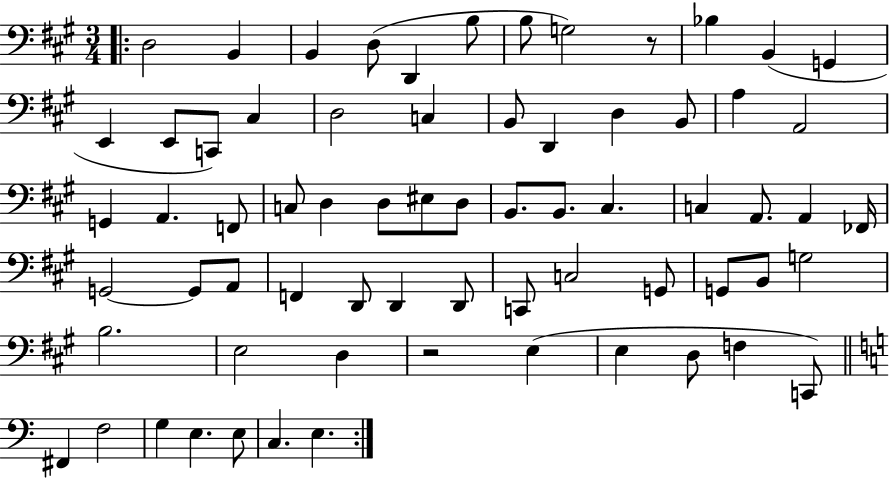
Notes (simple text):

D3/h B2/q B2/q D3/e D2/q B3/e B3/e G3/h R/e Bb3/q B2/q G2/q E2/q E2/e C2/e C#3/q D3/h C3/q B2/e D2/q D3/q B2/e A3/q A2/h G2/q A2/q. F2/e C3/e D3/q D3/e E#3/e D3/e B2/e. B2/e. C#3/q. C3/q A2/e. A2/q Fb2/s G2/h G2/e A2/e F2/q D2/e D2/q D2/e C2/e C3/h G2/e G2/e B2/e G3/h B3/h. E3/h D3/q R/h E3/q E3/q D3/e F3/q C2/e F#2/q F3/h G3/q E3/q. E3/e C3/q. E3/q.